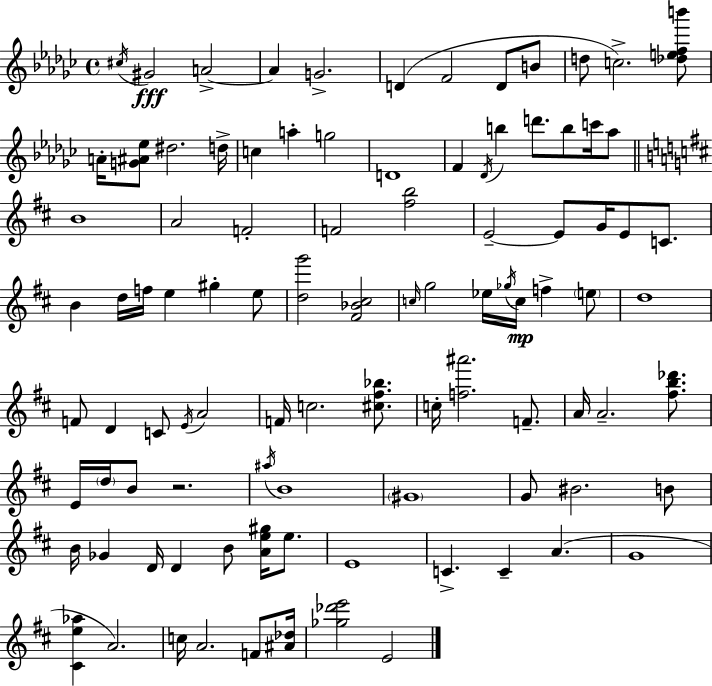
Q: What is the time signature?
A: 4/4